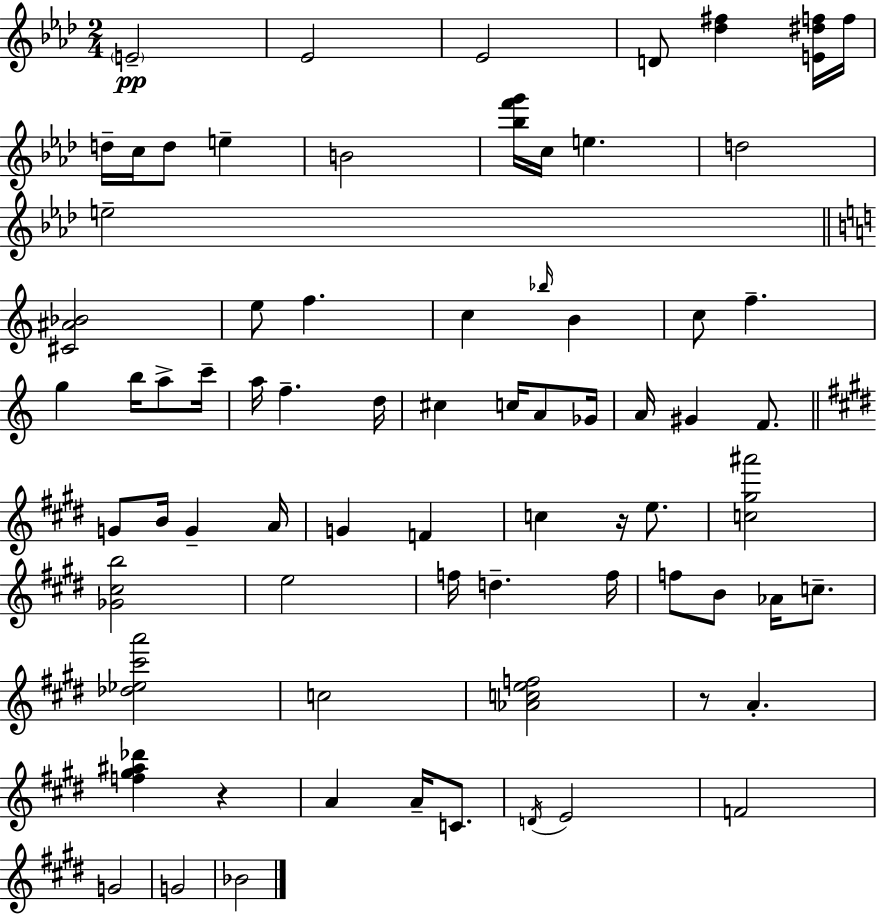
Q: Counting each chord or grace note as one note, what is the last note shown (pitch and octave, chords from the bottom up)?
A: Bb4